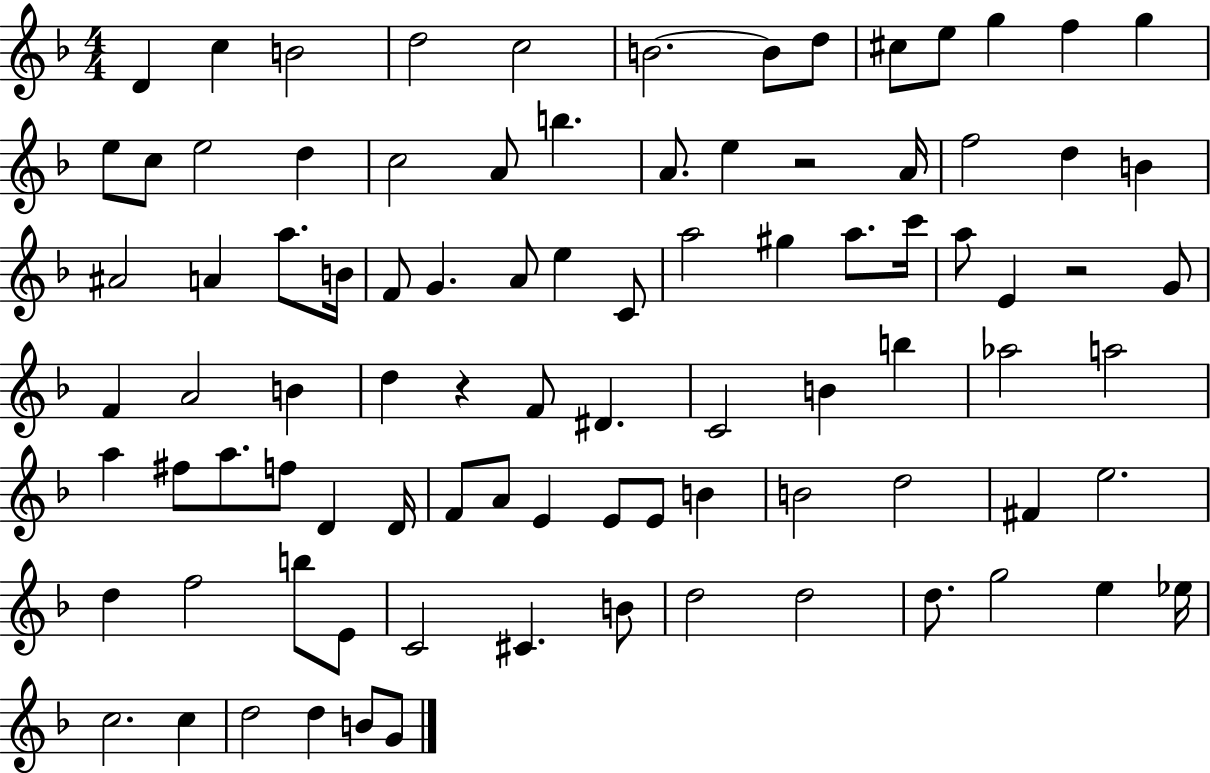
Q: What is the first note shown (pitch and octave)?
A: D4